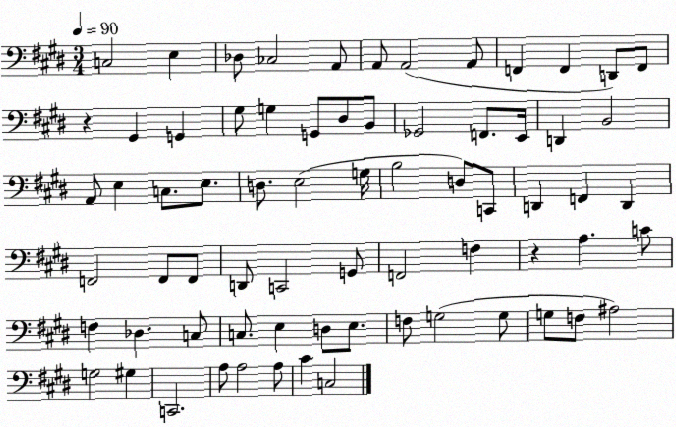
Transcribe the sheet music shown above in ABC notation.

X:1
T:
M:3/4
L:1/8
Q:1/4=90
K:E clef=bass
=C,4 E,2 | _D, _C,4 A,, | A,, (A,,4 A,, | =F,,2 =F,,2 =D,,) =F,, |
z2 G,,2 =G,,2 | G, =G,2 =G,, D, B,, | _G,,4 =F,,3/2 E,,/2 | =D,,2 B,,4 |
A,, E,2 =C,3/2 E,3/2 | =D,3/2 (E,4 =G,/2 | B,4 =D,) =C,, | =D,,2 =F,,2 =D,,2 |
=F,,4 =F,, =F,, | =D,, =C,,4 =G,, | =F,,4 =F,2 | z2 A,3 =C |
=F,2 _D,3 =C, | =C,3/2 E,2 =D, E,3/2 | =F, (=G,4 =G, | =G, =F, ^A,4) |
=G,4 ^G,2 | =C,,6 | A, A,4 A, | C2 =C,4 |]